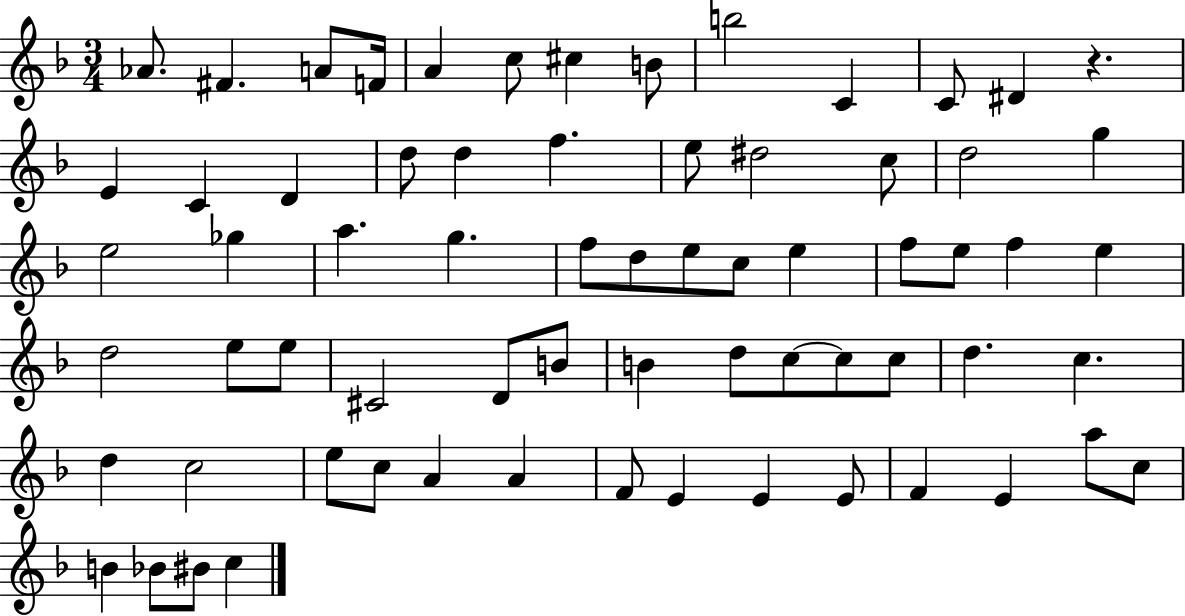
X:1
T:
M:3/4
L:1/8
K:F
_A3/2 ^F3 =A =F/2 | A2 c ^c2 =B | =b4 C2 | C ^D2 z3 |
E2 C2 D2 | d d2 f3 | e ^d4 c | d4 g2 |
e4 _g2 | a3 g3 | f d e c e2 | f e f2 e2 |
d4 e e | ^C4 D =B | =B2 d c- c c | d3 c3 |
d2 c4 | e c A2 A2 | F E2 E2 E | F2 E2 a c |
=B2 _B ^B c2 |]